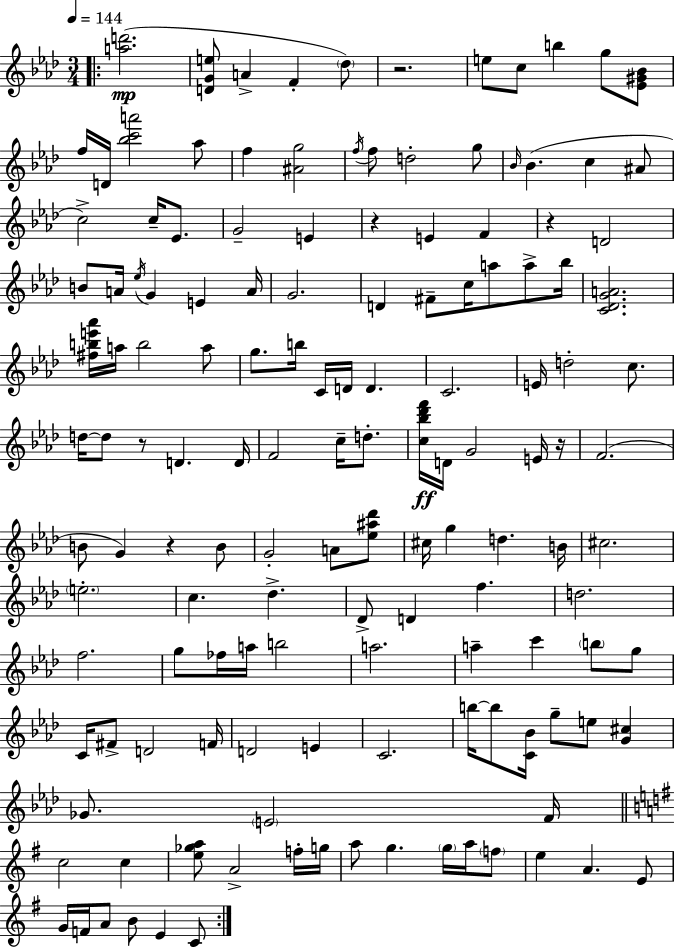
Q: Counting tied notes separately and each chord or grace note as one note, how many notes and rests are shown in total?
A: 141